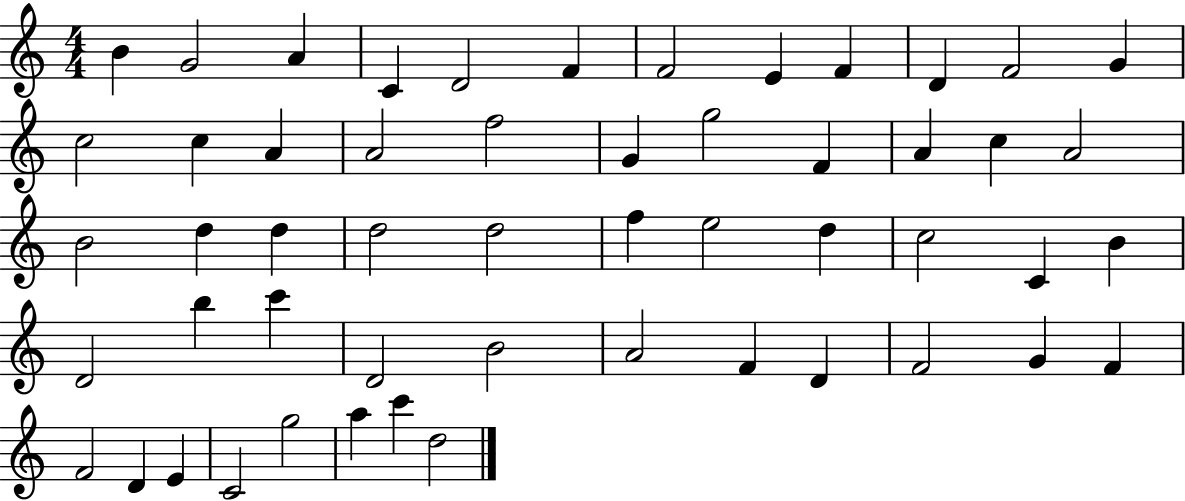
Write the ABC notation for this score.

X:1
T:
M:4/4
L:1/8
K:C
B2 G4 A2 | C2 D4 F2 | F4 E2 F2 | D2 F4 G2 |
c4 c2 A2 | A4 f4 | G2 g4 F2 | A2 c2 A4 |
B4 d2 d2 | d4 d4 | f2 e4 d2 | c4 C2 B2 |
D4 b2 c'2 | D4 B4 | A4 F2 D2 | F4 G2 F2 |
F4 D2 E2 | C4 g4 | a2 c'2 d4 |]